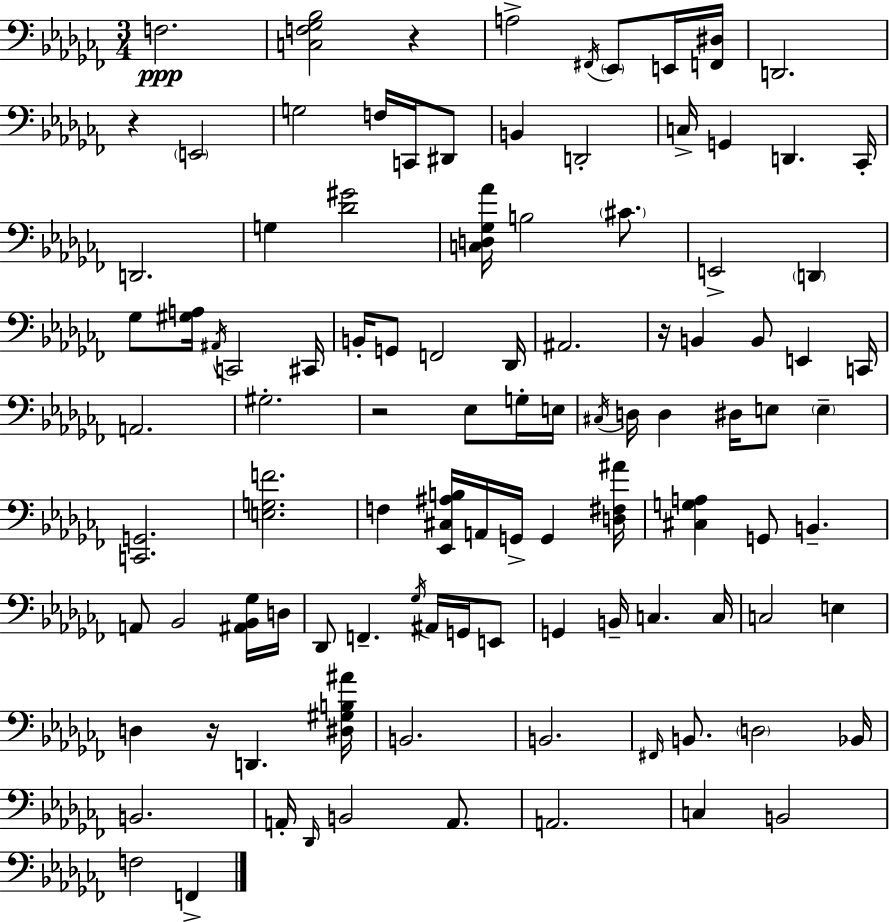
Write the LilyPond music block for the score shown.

{
  \clef bass
  \numericTimeSignature
  \time 3/4
  \key aes \minor
  f2.\ppp | <c f ges bes>2 r4 | a2-> \acciaccatura { fis,16 } \parenthesize ees,8 e,16 <f, dis>16 | d,2. | \break r4 \parenthesize e,2 | g2 f16 c,16 dis,8 | b,4 d,2-. | c16-> g,4 d,4. ces,16-. | \break d,2. | g4 <des' gis'>2 | <c d ges aes'>16 b2 \parenthesize cis'8. | e,2-> \parenthesize d,4 | \break ges8 <gis a>16 \acciaccatura { ais,16 } c,2 cis,16 | b,16-. g,8 f,2 des,16 | ais,2. | r16 b,4 b,8 e,4 c,16 | \break a,2. | gis2.-. | r2 ees8 g16-. e16 | \acciaccatura { cis16 } d16 d4 dis16 e8 \parenthesize e4-- | \break <c, g,>2. | <e g f'>2. | f4 <ees, cis ais b>16 a,16 g,16-> g,4 <d fis ais'>16 | <cis g a>4 g,8 b,4.-- | \break a,8 bes,2 <ais, bes, ges>16 d16 | des,8 f,4.-- \acciaccatura { ges16 } ais,16 g,16 e,8 | g,4 b,16-- c4. c16 | c2 e4 | \break d4 r16 d,4. <dis gis b ais'>16 | b,2. | b,2. | \grace { fis,16 } b,8. \parenthesize d2 bes,16 | \break b,2. | a,16-. \grace { des,16 } b,2 a,8. | a,2. | c4 b,2 | \break f2 f,4-> | \bar "|."
}